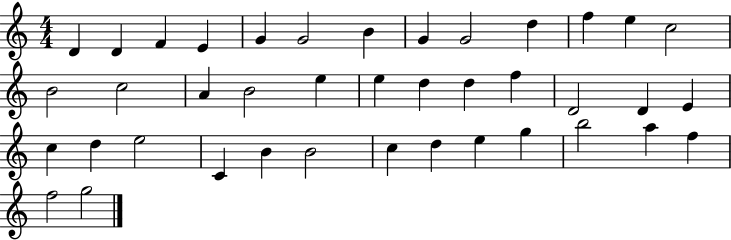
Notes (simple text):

D4/q D4/q F4/q E4/q G4/q G4/h B4/q G4/q G4/h D5/q F5/q E5/q C5/h B4/h C5/h A4/q B4/h E5/q E5/q D5/q D5/q F5/q D4/h D4/q E4/q C5/q D5/q E5/h C4/q B4/q B4/h C5/q D5/q E5/q G5/q B5/h A5/q F5/q F5/h G5/h